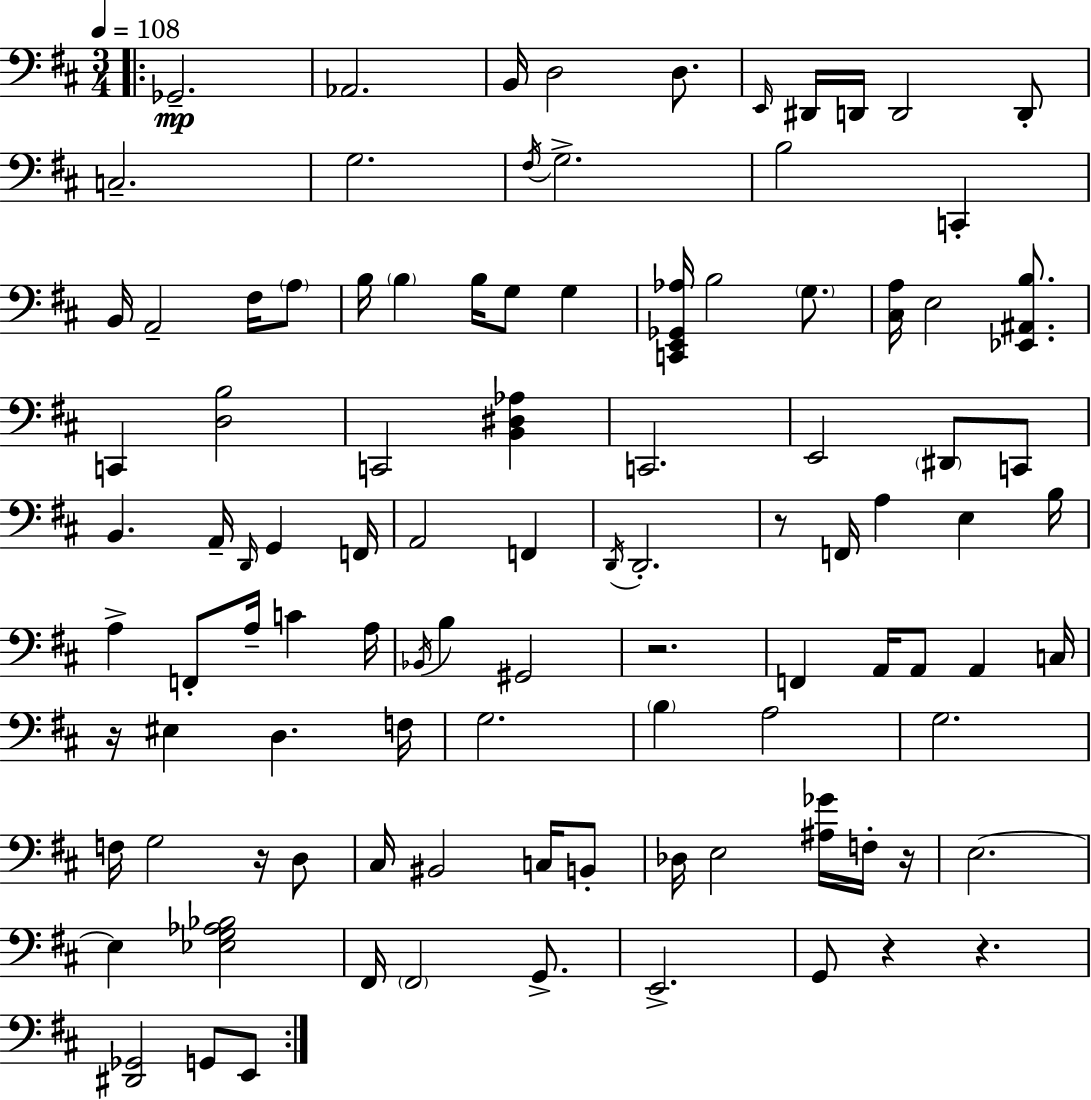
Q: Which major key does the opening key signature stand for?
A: D major